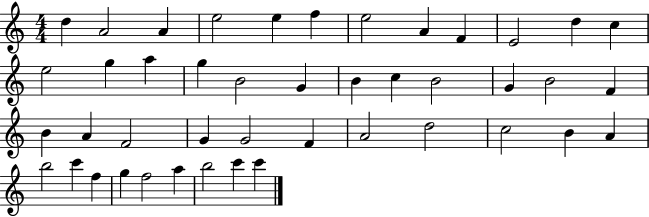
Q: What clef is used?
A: treble